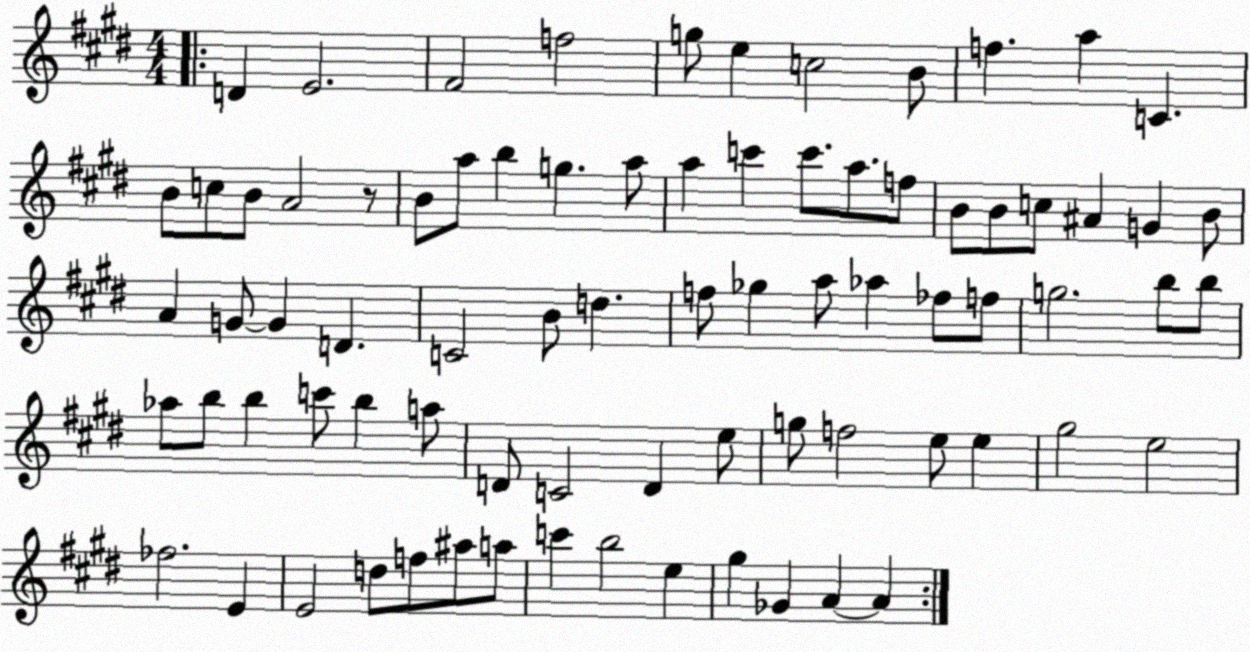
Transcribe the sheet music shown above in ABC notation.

X:1
T:
M:4/4
L:1/8
K:E
|: =D2 E6 | F4 =f4 | =g e2 =c4 B | =f3 a2 =C3 |
B =c B A4 z | B a b2 =g3 a | a2 =c'2 =c'3/2 a3/2 =f | B B =c ^A2 =G2 B |
A2 =G- =G2 =D3 | =C4 B =d3 | =f _g2 a _a2 _f =f | =g6 b b |
_a b b2 =c' b2 =a | =D =C4 =D2 e | =g =f4 e e2 | g4 e4 |
_f6 E2 | E4 =d =f ^a =a | =c'2 b4 e2 | g2 _G2 A2- A2 :|